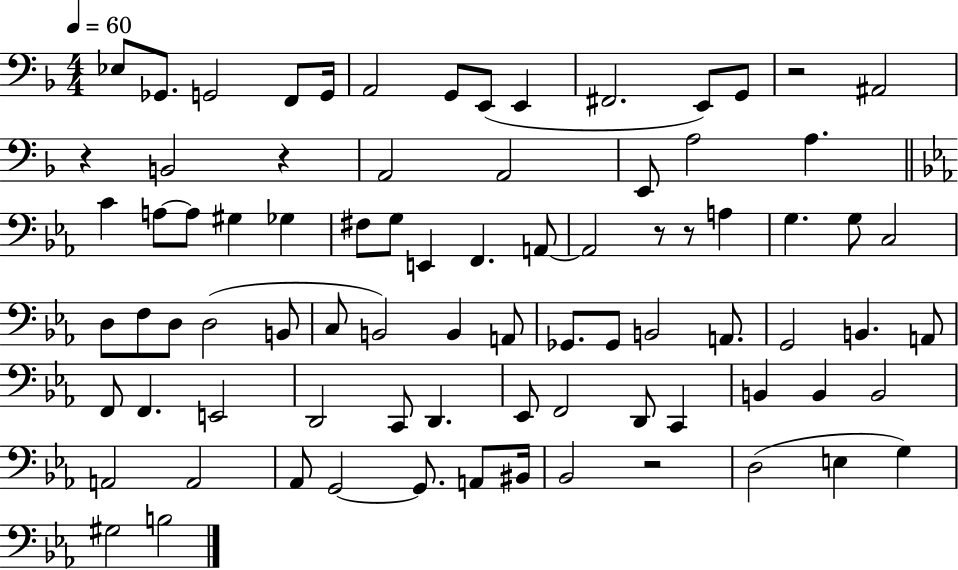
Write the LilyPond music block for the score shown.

{
  \clef bass
  \numericTimeSignature
  \time 4/4
  \key f \major
  \tempo 4 = 60
  ees8 ges,8. g,2 f,8 g,16 | a,2 g,8 e,8( e,4 | fis,2. e,8) g,8 | r2 ais,2 | \break r4 b,2 r4 | a,2 a,2 | e,8 a2 a4. | \bar "||" \break \key ees \major c'4 a8~ a8 gis4 ges4 | fis8 g8 e,4 f,4. a,8~ | a,2 r8 r8 a4 | g4. g8 c2 | \break d8 f8 d8 d2( b,8 | c8 b,2) b,4 a,8 | ges,8. ges,8 b,2 a,8. | g,2 b,4. a,8 | \break f,8 f,4. e,2 | d,2 c,8 d,4. | ees,8 f,2 d,8 c,4 | b,4 b,4 b,2 | \break a,2 a,2 | aes,8 g,2~ g,8. a,8 bis,16 | bes,2 r2 | d2( e4 g4) | \break gis2 b2 | \bar "|."
}